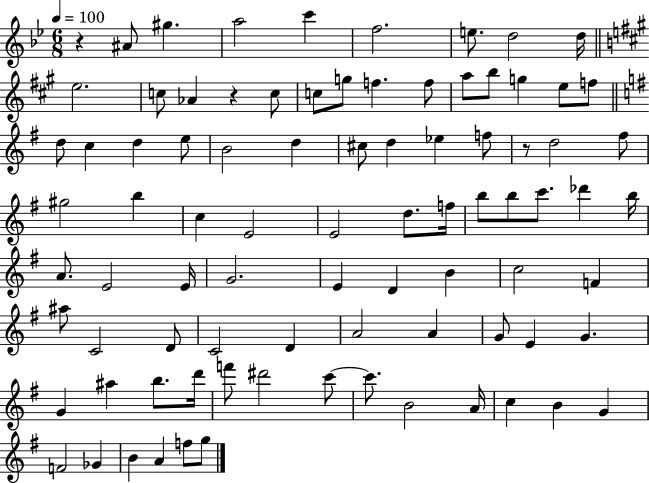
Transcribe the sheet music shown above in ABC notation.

X:1
T:
M:6/8
L:1/8
Q:1/4=100
K:Bb
z2 ^A ^g3 | a4 c'2 | f6 | =e3/2 d4 d/2 ||
K:A
e6 | =c _A2 z2 =c | =c =g =f3 =f | a b =g2 e =f ||
K:G
d c2 d2 e | B4 d2 | ^c d2 _e2 =f | z d4 f |
^g4 b2 | c2 E4 | E4 d3/2 =f/2 | b b c'3/2 _d'2 b/2 |
A3/2 E4 E/2 | G6 | E2 D2 B2 | c4 =F2 |
^a C4 D | C4 D2 | A4 A2 | G E2 G3 |
G2 ^a2 b3/2 d'/2 | =f' ^d'4 c'- | c'3/2 B4 A/2 | c2 B2 G2 |
=F4 _G2 | B2 A2 =f g |]